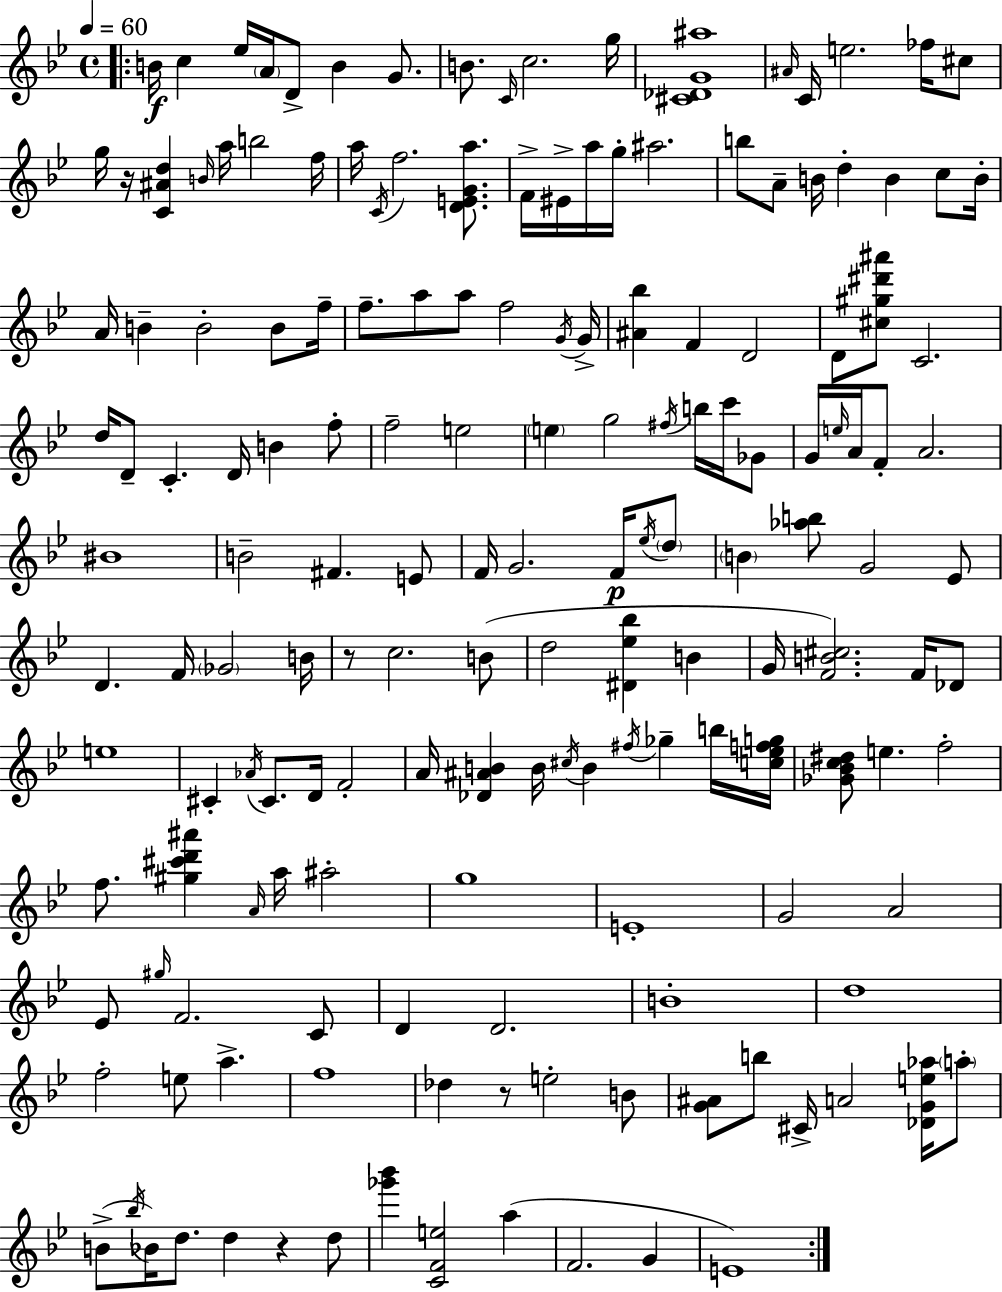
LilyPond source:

{
  \clef treble
  \time 4/4
  \defaultTimeSignature
  \key bes \major
  \tempo 4 = 60
  \repeat volta 2 { \bar ".|:" b'16\f c''4 ees''16 \parenthesize a'16 d'8-> b'4 g'8. | b'8. \grace { c'16 } c''2. g''16 | <cis' des' g' ais''>1 | \grace { ais'16 } c'16 e''2. fes''16 cis''8 | \break g''16 r16 <c' ais' d''>4 \grace { b'16 } a''16 b''2 f''16 | a''16 \acciaccatura { c'16 } f''2. <d' e' g' a''>8. | f'16-> eis'16-> a''16 g''16-. ais''2. | b''8 a'8-- b'16 d''4-. b'4 c''8 b'16-. | \break a'16 b'4-- b'2-. b'8 f''16-- | f''8.-- a''8 a''8 f''2 \acciaccatura { g'16 } g'16-> | <ais' bes''>4 f'4 d'2 | d'8 <cis'' gis'' dis''' ais'''>8 c'2. | \break d''16 d'8-- c'4.-. d'16 b'4 f''8-. | f''2-- e''2 | \parenthesize e''4 g''2 \acciaccatura { fis''16 } b''16 c'''16 ges'8 | g'16 \grace { e''16 } a'16 f'8-. a'2. | \break bis'1 | b'2-- fis'4. e'8 | f'16 g'2. f'16\p \acciaccatura { ees''16 } \parenthesize d''8 | \parenthesize b'4 <aes'' b''>8 g'2 ees'8 | \break d'4. f'16 \parenthesize ges'2 b'16 | r8 c''2. b'8( | d''2 <dis' ees'' bes''>4 b'4 | g'16 <f' b' cis''>2.) f'16 des'8 | \break e''1 | cis'4-. \acciaccatura { aes'16 } cis'8. d'16 f'2-. | a'16 <des' ais' b'>4 b'16 \acciaccatura { cis''16 } b'4 \acciaccatura { fis''16 } ges''4-- b''16 <c'' ees'' f'' g''>16 | <ges' bes' c'' dis''>8 e''4. f''2-. | \break f''8. <gis'' cis''' d''' ais'''>4 \grace { a'16 } a''16 ais''2-. | g''1 | e'1-. | g'2 a'2 | \break ees'8 \grace { gis''16 } f'2. c'8 | d'4 d'2. | b'1-. | d''1 | \break f''2-. e''8 a''4.-> | f''1 | des''4 r8 e''2-. b'8 | <g' ais'>8 b''8 cis'16-> a'2 <des' g' e'' aes''>16 \parenthesize a''8-. | \break b'8->( \acciaccatura { bes''16 } bes'16) d''8. d''4 r4 d''8 | <ges''' bes'''>4 <c' f' e''>2 a''4( | f'2. g'4 | e'1) | \break }
}